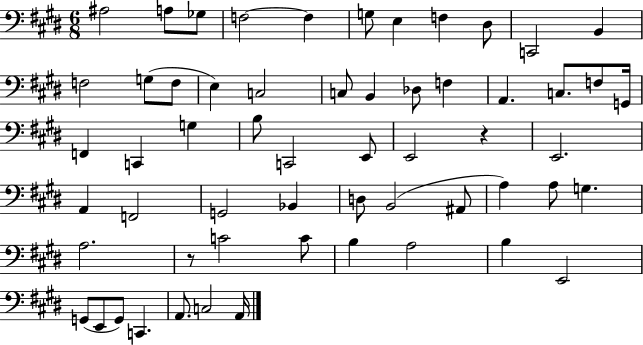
X:1
T:
M:6/8
L:1/8
K:E clef=bass
^A,4 =A, _G, | =F,4- =F,2 | =G, E,2 =F,2 D, | =C,,4 B,,2 |
=F,4 (=G, =F, | E,2) =C,4 | =C, B,,2 _D, =F,2 | A,,3 =C,3/2 =F, =G,,/2 |
=F,,2 =C,,2 =G,2 | B, =C,,4 E,, | E,,4 z2 | E,,6 |
A,,2 =F,,4 | =G,,4 _B,,2 | =D, (B,,4 ^A,, | A,2) A, =G,3 |
A,6 | z =C4 =C | B,2 A,4 | B,2 E,,4 |
(=G,, E,, =G,,) =C,,3 | A,,3/2 =C,4 A,,/2 |]